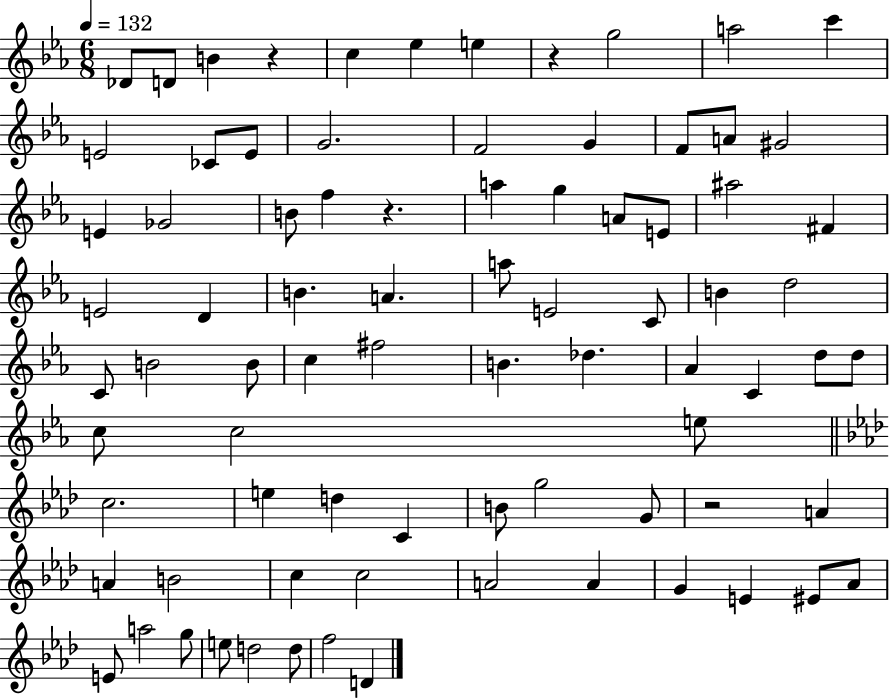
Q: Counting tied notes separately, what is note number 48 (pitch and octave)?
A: D5